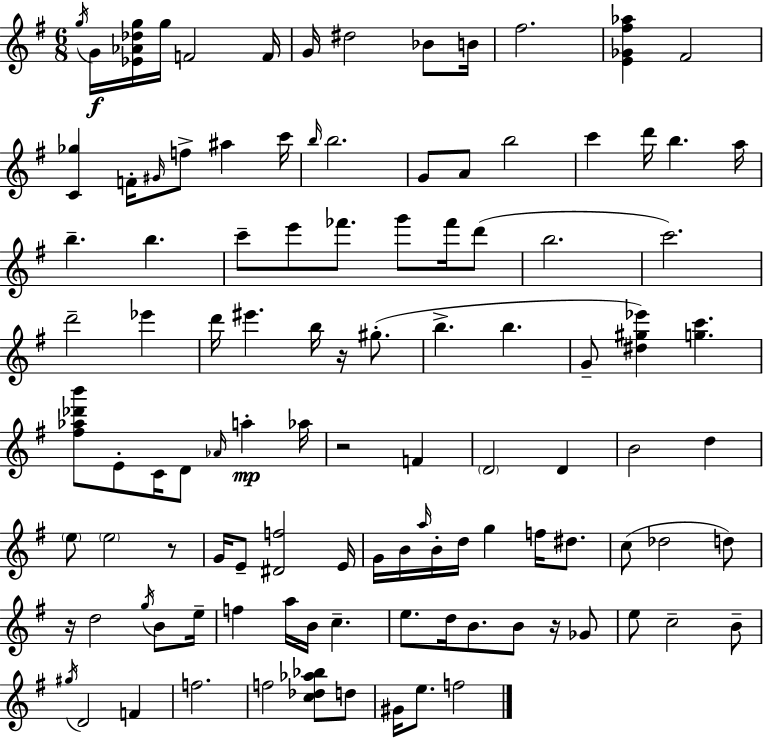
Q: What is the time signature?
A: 6/8